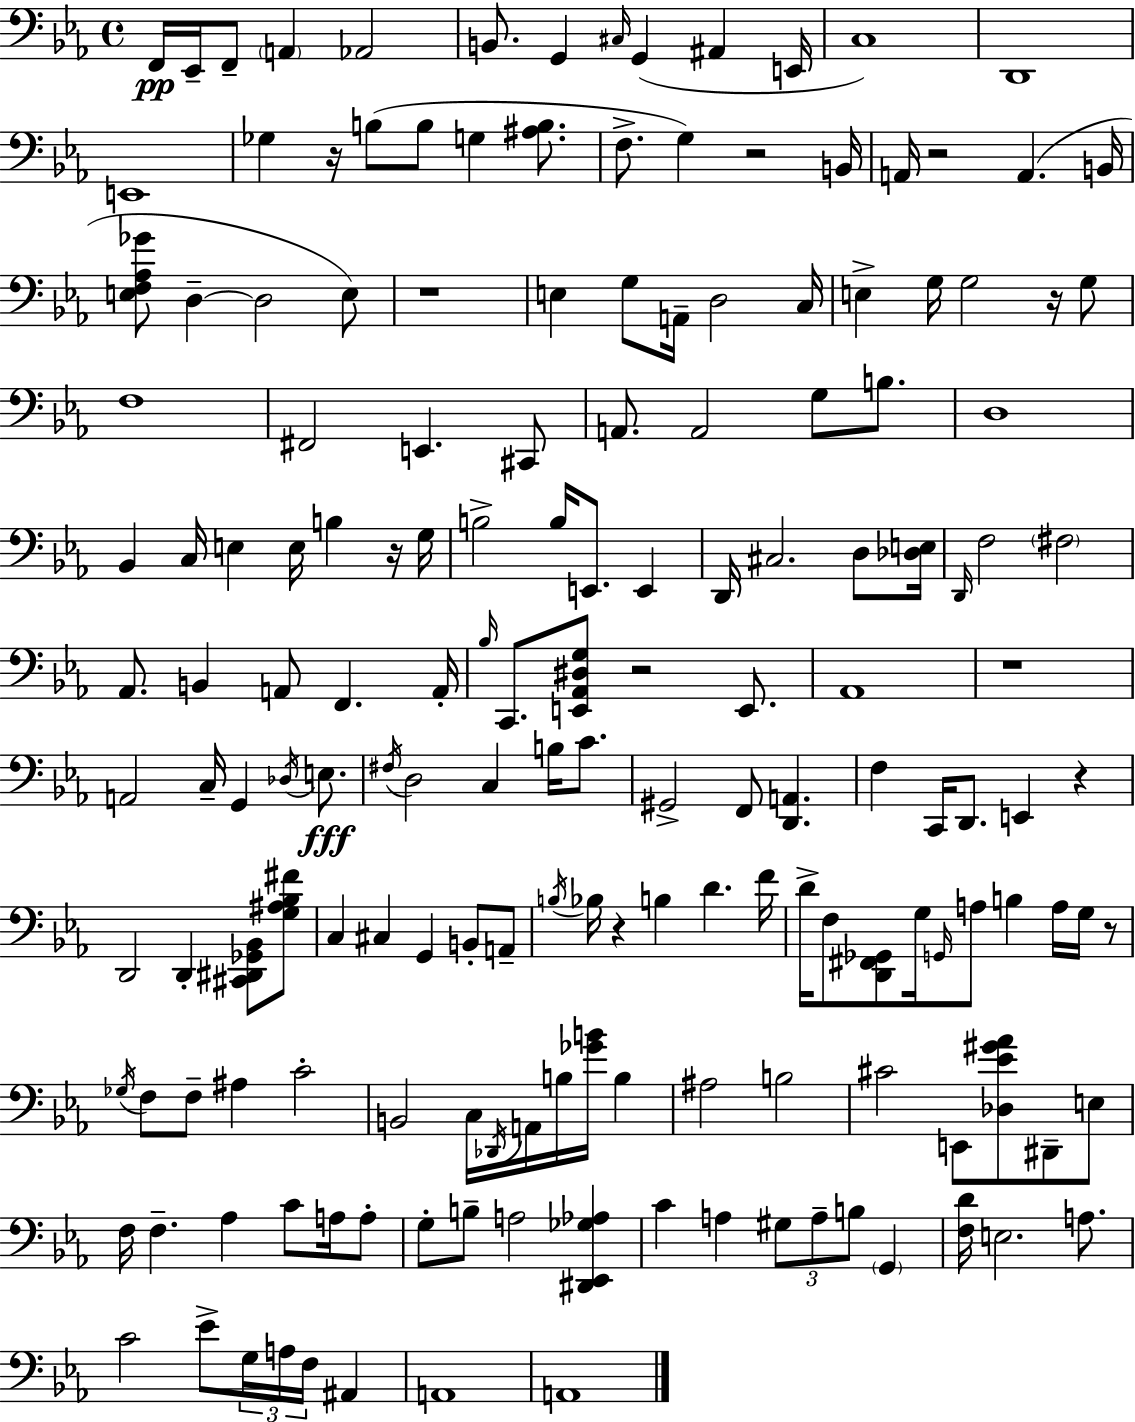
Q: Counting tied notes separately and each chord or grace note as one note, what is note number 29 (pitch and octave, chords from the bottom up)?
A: E3